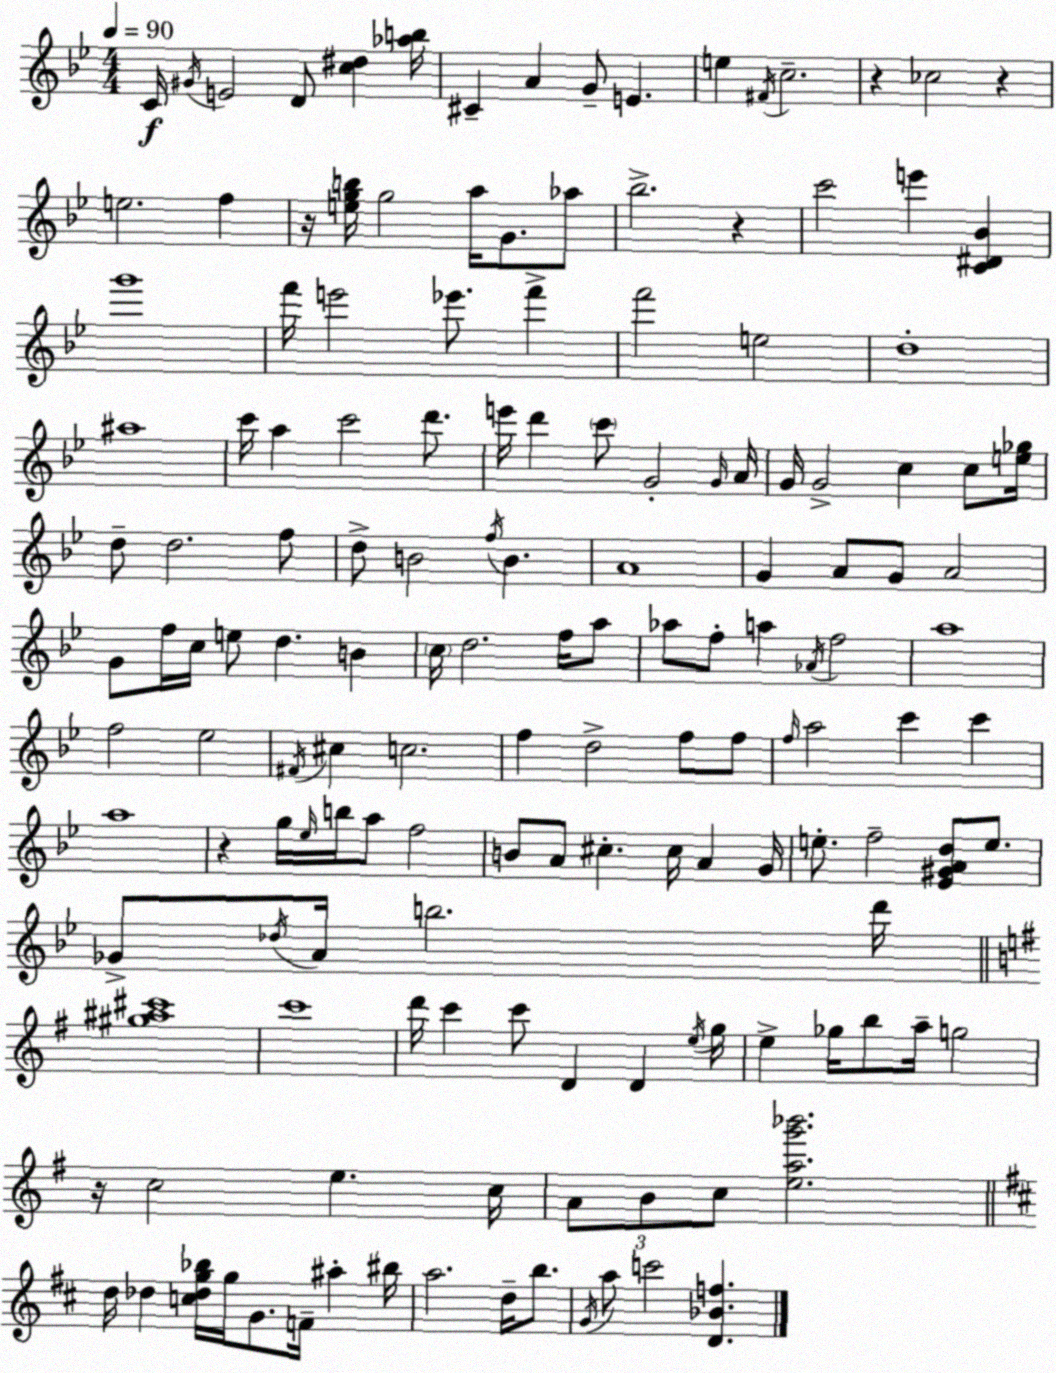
X:1
T:
M:4/4
L:1/8
Q:1/4=90
K:Gm
!f!C/2 {/^G/2} =E4 D [c^d]2 [_a=b]/2 | !tenuto!^C2 A2 !tenuto!G =E3 | =e2 {/^F/2} !tenuto!c6 | z2 _c4 z2 |
=e6 f2 | z/2 [=eg=b]/2 g4 a/2 G3/2 _a | !accent!b6 z2 | c'4 =e'2 [C^DB]2 |
g'8 | f'/2 =e'4 _e'3/2 !accent!f'2 | f'4 =e4 | .d8 |
^a8 | c'/2 a2 c'4 d'3/2 | =e'/2 d'2 c' .G4 {G/2} A/2 | G/2 !accent!G4 c2 c [=e_g]/2 |
!tenuto!d d6 f | !accent!d =B4 {/f/2} =B3 | A8 | G2 A G A4 |
G f/2 c/2 =e d3 =B2 | c/2 d6 f/2 a | _a .f =a2 {/_A/2} f4 | a8 |
f4 e4 | {/^F/2} ^c2 =c6 | f2 !accent!d4 f f | {f/2} a4 c'2 c'2 |
a8 | z2 g/2 {e/2} =b/2 a f4 | =B A .^c3 ^c/2 A2 G/2 | .=e3/2 !tenuto!f4 [_E^GAd] =e3/2 |
!accent!_G {/_d/2} A/2 =b6 =d'/2 ||
K:Em
[^g^a^c']8 | c'8 | d'/2 c'2 c' D2 D2 {/e/2} g/2 | !accent!e2 _g/2 b !tenuto!a/2 =g4 |
z/2 c4 e3 c/2 | (3A B c [eag'_b']6 ||
K:D
d/2 _d2 [=c_dg_b]/2 g/2 G3/2 !tenuto!=F/2 .^a2 ^b/2 | a6 !tenuto!d/2 b3/2 | {/G/2} a =c'4 [D_B=f]3 |]